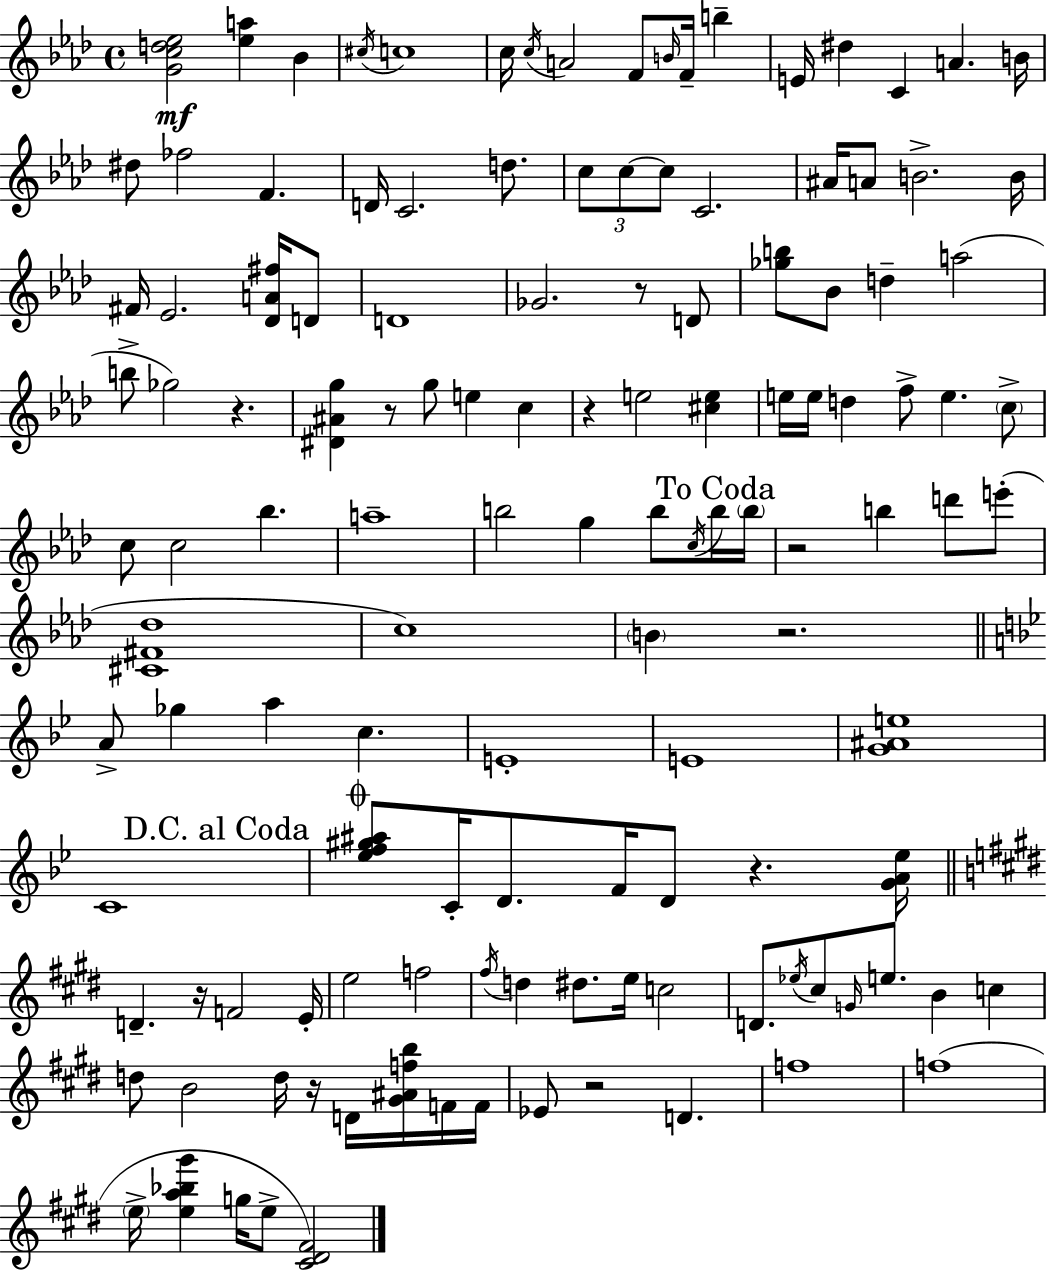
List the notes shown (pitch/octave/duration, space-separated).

[G4,C5,D5,Eb5]/h [Eb5,A5]/q Bb4/q {C#5/s} C5/w C5/s {C5/s} A4/h F4/e {B4/s} F4/s B5/q E4/s D#5/q C4/q A4/q. B4/s D#5/e Fb5/h F4/q. D4/s C4/h. D5/e. 3(C5/e C5/e C5/e) C4/h. A#4/s A4/e B4/h. B4/s F#4/s Eb4/h. [Db4,A4,F#5]/s D4/e D4/w Gb4/h. R/e D4/e [Gb5,B5]/e Bb4/e D5/q A5/h B5/e Gb5/h R/q. [D#4,A#4,G5]/q R/e G5/e E5/q C5/q R/q E5/h [C#5,E5]/q E5/s E5/s D5/q F5/e E5/q. C5/e C5/e C5/h Bb5/q. A5/w B5/h G5/q B5/e {C5/s} B5/s B5/s R/h B5/q D6/e E6/e [C#4,F#4,Db5]/w C5/w B4/q R/h. A4/e Gb5/q A5/q C5/q. E4/w E4/w [G4,A#4,E5]/w C4/w [Eb5,F5,G#5,A#5]/e C4/s D4/e. F4/s D4/e R/q. [G4,A4,Eb5]/s D4/q. R/s F4/h E4/s E5/h F5/h {F#5/s} D5/q D#5/e. E5/s C5/h D4/e. {Eb5/s} C#5/e {G4/s} E5/e. B4/q C5/q D5/e B4/h D5/s R/s D4/s [G#4,A#4,F5,B5]/s F4/s F4/s Eb4/e R/h D4/q. F5/w F5/w E5/s [E5,A5,Bb5,G#6]/q G5/s E5/e [C#4,D#4,F#4]/h